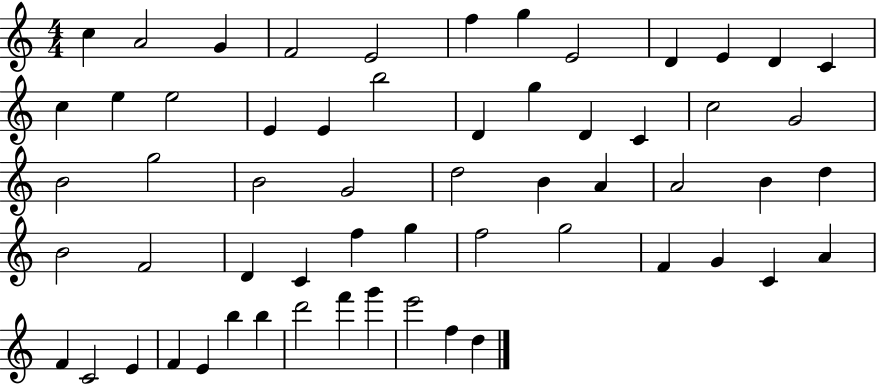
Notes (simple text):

C5/q A4/h G4/q F4/h E4/h F5/q G5/q E4/h D4/q E4/q D4/q C4/q C5/q E5/q E5/h E4/q E4/q B5/h D4/q G5/q D4/q C4/q C5/h G4/h B4/h G5/h B4/h G4/h D5/h B4/q A4/q A4/h B4/q D5/q B4/h F4/h D4/q C4/q F5/q G5/q F5/h G5/h F4/q G4/q C4/q A4/q F4/q C4/h E4/q F4/q E4/q B5/q B5/q D6/h F6/q G6/q E6/h F5/q D5/q